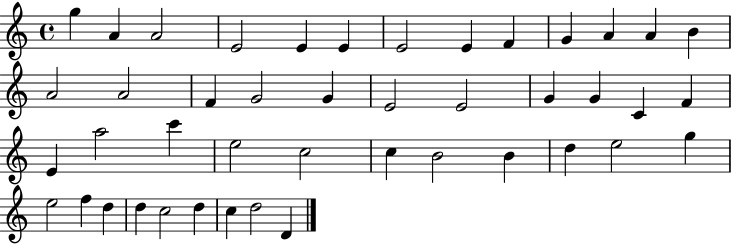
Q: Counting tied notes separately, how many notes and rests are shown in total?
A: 44